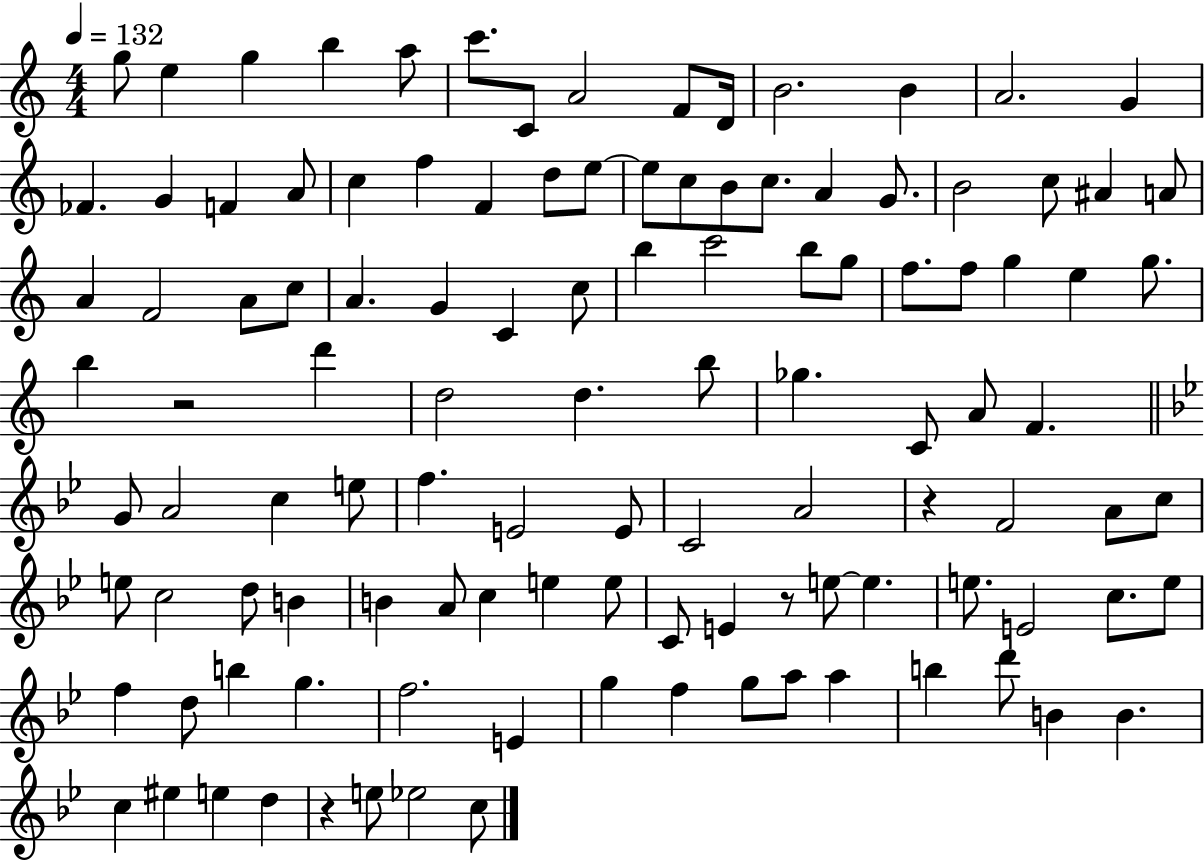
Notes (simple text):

G5/e E5/q G5/q B5/q A5/e C6/e. C4/e A4/h F4/e D4/s B4/h. B4/q A4/h. G4/q Fb4/q. G4/q F4/q A4/e C5/q F5/q F4/q D5/e E5/e E5/e C5/e B4/e C5/e. A4/q G4/e. B4/h C5/e A#4/q A4/e A4/q F4/h A4/e C5/e A4/q. G4/q C4/q C5/e B5/q C6/h B5/e G5/e F5/e. F5/e G5/q E5/q G5/e. B5/q R/h D6/q D5/h D5/q. B5/e Gb5/q. C4/e A4/e F4/q. G4/e A4/h C5/q E5/e F5/q. E4/h E4/e C4/h A4/h R/q F4/h A4/e C5/e E5/e C5/h D5/e B4/q B4/q A4/e C5/q E5/q E5/e C4/e E4/q R/e E5/e E5/q. E5/e. E4/h C5/e. E5/e F5/q D5/e B5/q G5/q. F5/h. E4/q G5/q F5/q G5/e A5/e A5/q B5/q D6/e B4/q B4/q. C5/q E#5/q E5/q D5/q R/q E5/e Eb5/h C5/e